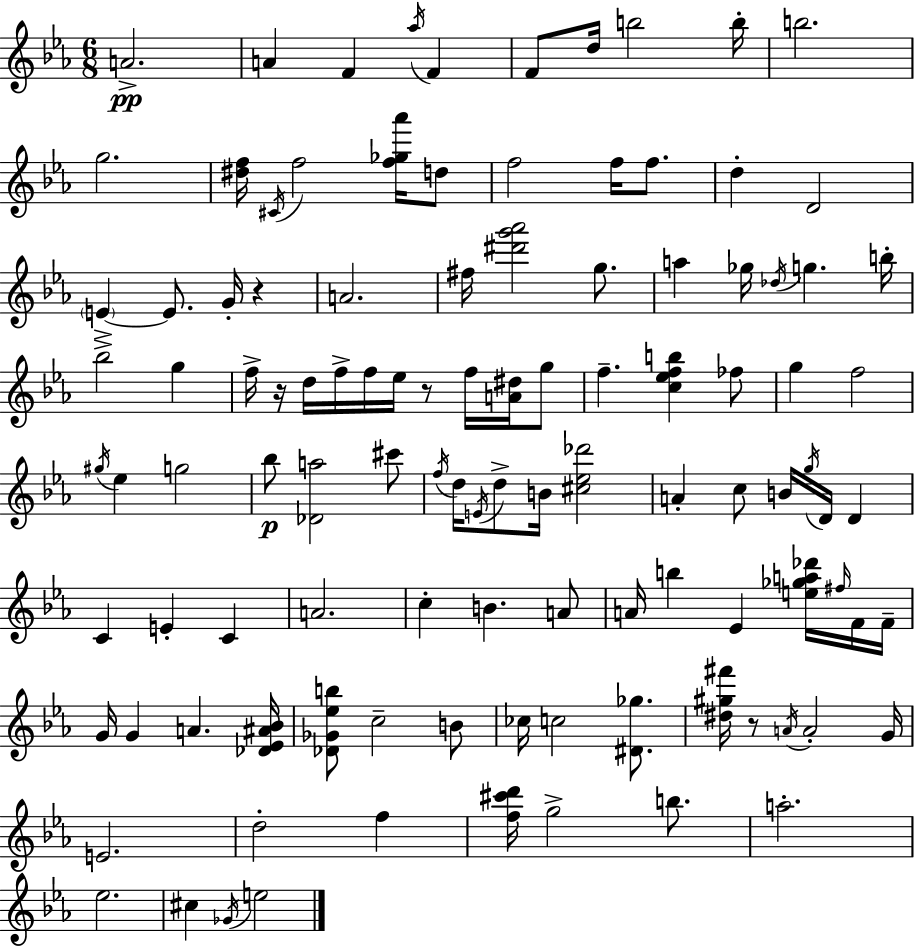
A4/h. A4/q F4/q {Ab5/s} F4/q F4/e D5/s B5/h B5/s B5/h. G5/h. [D#5,F5]/s {C#4/s} F5/h [F5,Gb5,Ab6]/s D5/e F5/h F5/s F5/e. D5/q D4/h E4/q E4/e. G4/s R/q A4/h. F#5/s [D#6,G6,Ab6]/h G5/e. A5/q Gb5/s {Db5/s} G5/q. B5/s Bb5/h G5/q F5/s R/s D5/s F5/s F5/s Eb5/s R/e F5/s [A4,D#5]/s G5/e F5/q. [C5,Eb5,F5,B5]/q Fb5/e G5/q F5/h {G#5/s} Eb5/q G5/h Bb5/e [Db4,A5]/h C#6/e {F5/s} D5/s {E4/s} D5/e B4/s [C#5,Eb5,Db6]/h A4/q C5/e B4/s {G5/s} D4/s D4/q C4/q E4/q C4/q A4/h. C5/q B4/q. A4/e A4/s B5/q Eb4/q [E5,Gb5,A5,Db6]/s {F#5/s} F4/s F4/s G4/s G4/q A4/q. [Db4,Eb4,A#4,Bb4]/s [Db4,Gb4,Eb5,B5]/e C5/h B4/e Cb5/s C5/h [D#4,Gb5]/e. [D#5,G#5,F#6]/s R/e {A4/s} A4/h G4/s E4/h. D5/h F5/q [F5,C#6,D6]/s G5/h B5/e. A5/h. Eb5/h. C#5/q {Gb4/s} E5/h